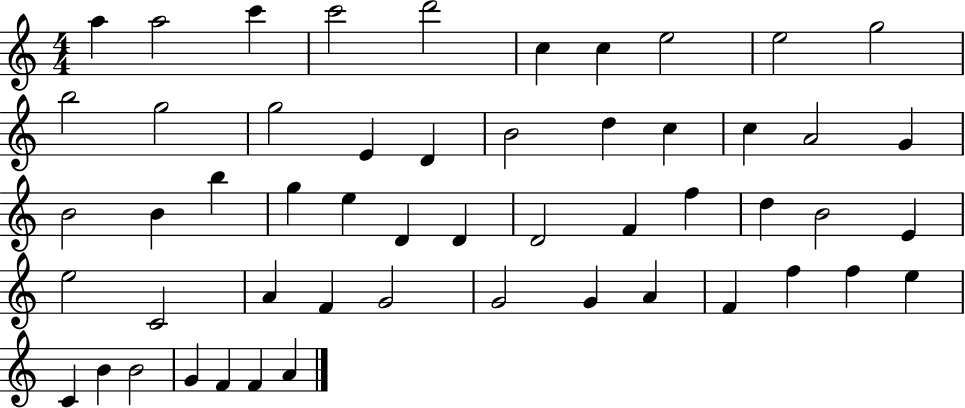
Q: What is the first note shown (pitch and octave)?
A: A5